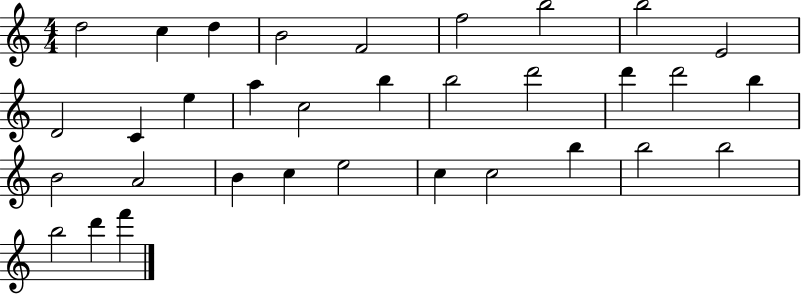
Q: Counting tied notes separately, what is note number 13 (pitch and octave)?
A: A5